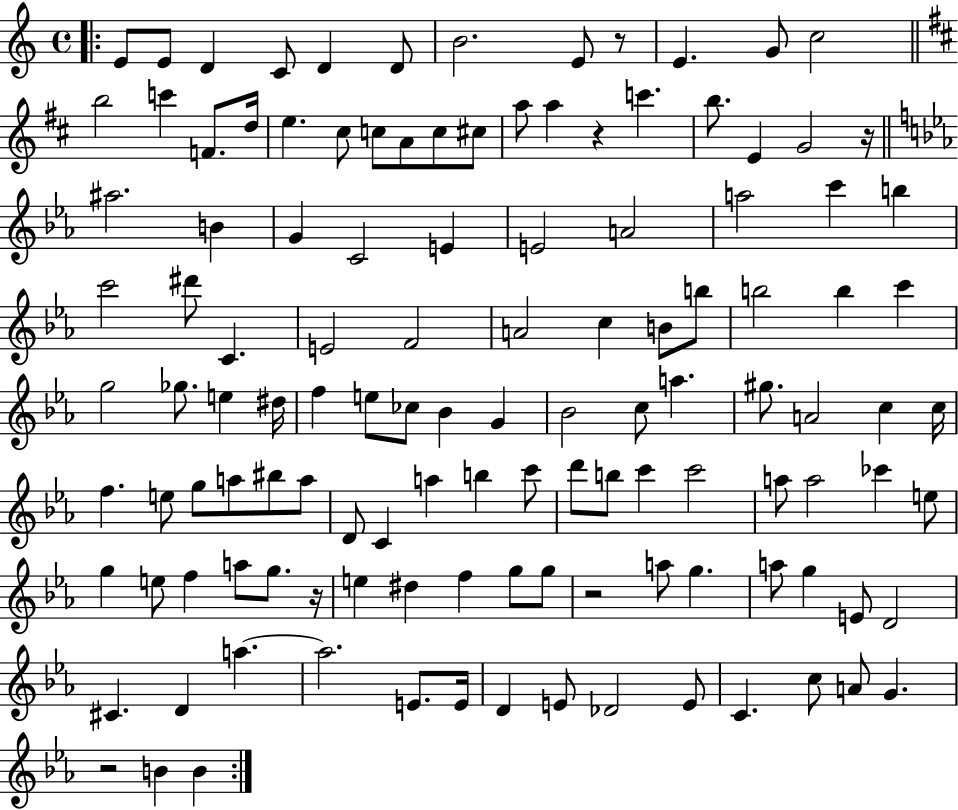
E4/e E4/e D4/q C4/e D4/q D4/e B4/h. E4/e R/e E4/q. G4/e C5/h B5/h C6/q F4/e. D5/s E5/q. C#5/e C5/e A4/e C5/e C#5/e A5/e A5/q R/q C6/q. B5/e. E4/q G4/h R/s A#5/h. B4/q G4/q C4/h E4/q E4/h A4/h A5/h C6/q B5/q C6/h D#6/e C4/q. E4/h F4/h A4/h C5/q B4/e B5/e B5/h B5/q C6/q G5/h Gb5/e. E5/q D#5/s F5/q E5/e Cb5/e Bb4/q G4/q Bb4/h C5/e A5/q. G#5/e. A4/h C5/q C5/s F5/q. E5/e G5/e A5/e B#5/e A5/e D4/e C4/q A5/q B5/q C6/e D6/e B5/e C6/q C6/h A5/e A5/h Cb6/q E5/e G5/q E5/e F5/q A5/e G5/e. R/s E5/q D#5/q F5/q G5/e G5/e R/h A5/e G5/q. A5/e G5/q E4/e D4/h C#4/q. D4/q A5/q. A5/h. E4/e. E4/s D4/q E4/e Db4/h E4/e C4/q. C5/e A4/e G4/q. R/h B4/q B4/q